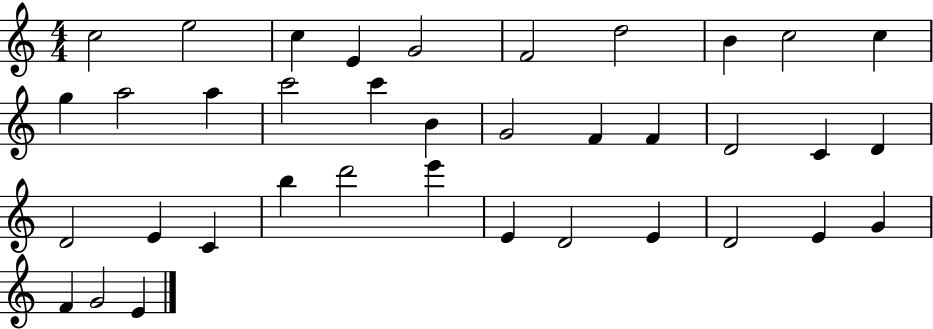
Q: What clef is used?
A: treble